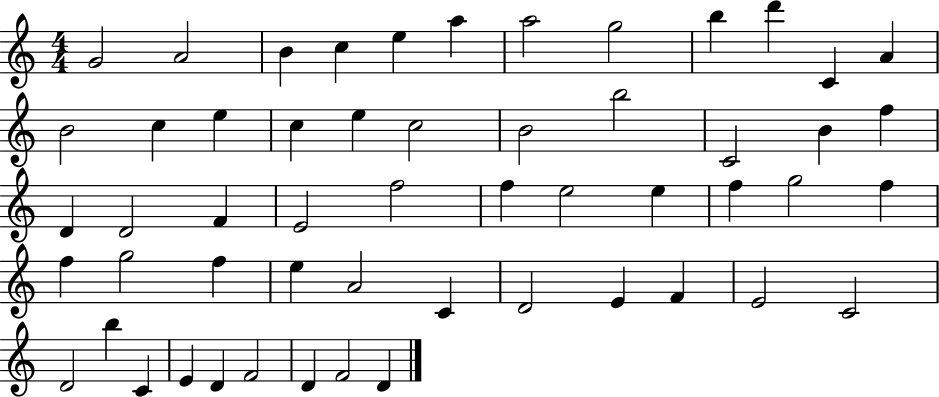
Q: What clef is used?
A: treble